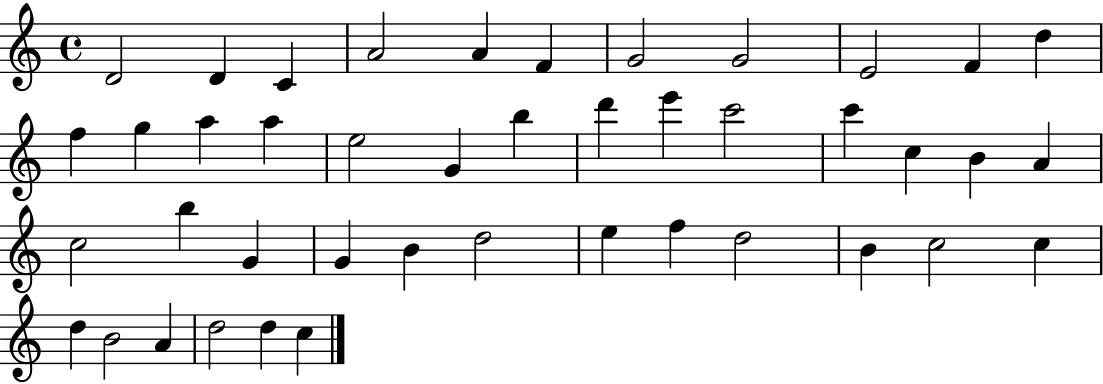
D4/h D4/q C4/q A4/h A4/q F4/q G4/h G4/h E4/h F4/q D5/q F5/q G5/q A5/q A5/q E5/h G4/q B5/q D6/q E6/q C6/h C6/q C5/q B4/q A4/q C5/h B5/q G4/q G4/q B4/q D5/h E5/q F5/q D5/h B4/q C5/h C5/q D5/q B4/h A4/q D5/h D5/q C5/q